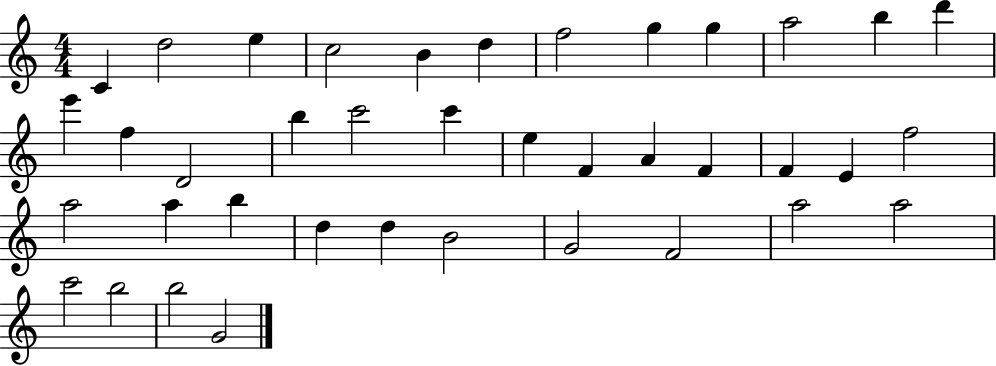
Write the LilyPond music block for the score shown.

{
  \clef treble
  \numericTimeSignature
  \time 4/4
  \key c \major
  c'4 d''2 e''4 | c''2 b'4 d''4 | f''2 g''4 g''4 | a''2 b''4 d'''4 | \break e'''4 f''4 d'2 | b''4 c'''2 c'''4 | e''4 f'4 a'4 f'4 | f'4 e'4 f''2 | \break a''2 a''4 b''4 | d''4 d''4 b'2 | g'2 f'2 | a''2 a''2 | \break c'''2 b''2 | b''2 g'2 | \bar "|."
}